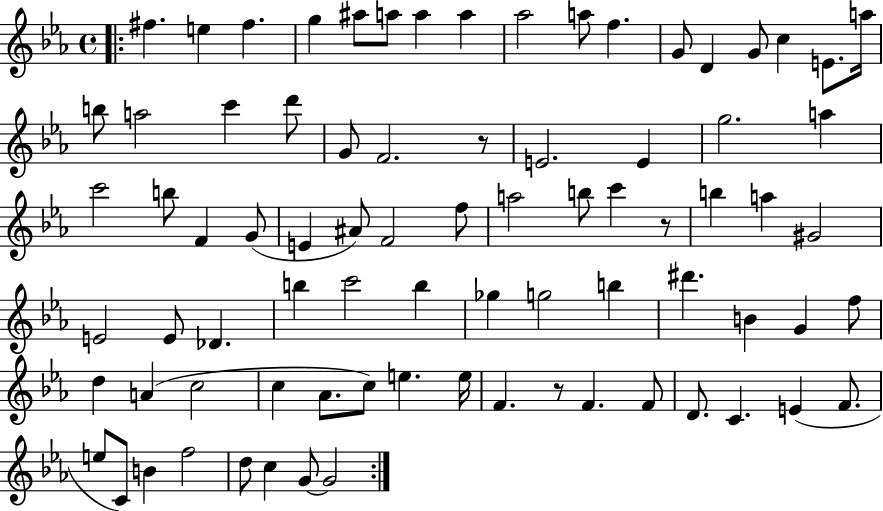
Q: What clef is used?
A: treble